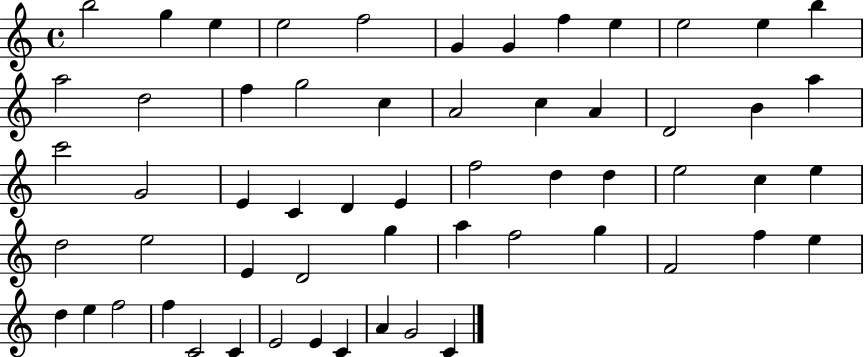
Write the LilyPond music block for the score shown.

{
  \clef treble
  \time 4/4
  \defaultTimeSignature
  \key c \major
  b''2 g''4 e''4 | e''2 f''2 | g'4 g'4 f''4 e''4 | e''2 e''4 b''4 | \break a''2 d''2 | f''4 g''2 c''4 | a'2 c''4 a'4 | d'2 b'4 a''4 | \break c'''2 g'2 | e'4 c'4 d'4 e'4 | f''2 d''4 d''4 | e''2 c''4 e''4 | \break d''2 e''2 | e'4 d'2 g''4 | a''4 f''2 g''4 | f'2 f''4 e''4 | \break d''4 e''4 f''2 | f''4 c'2 c'4 | e'2 e'4 c'4 | a'4 g'2 c'4 | \break \bar "|."
}